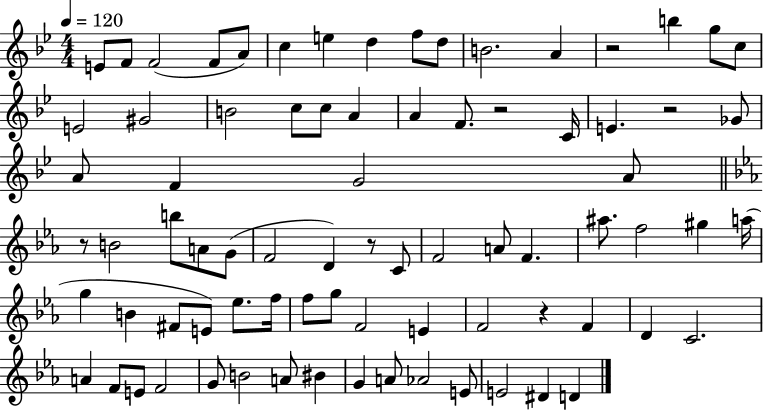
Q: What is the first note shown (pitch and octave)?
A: E4